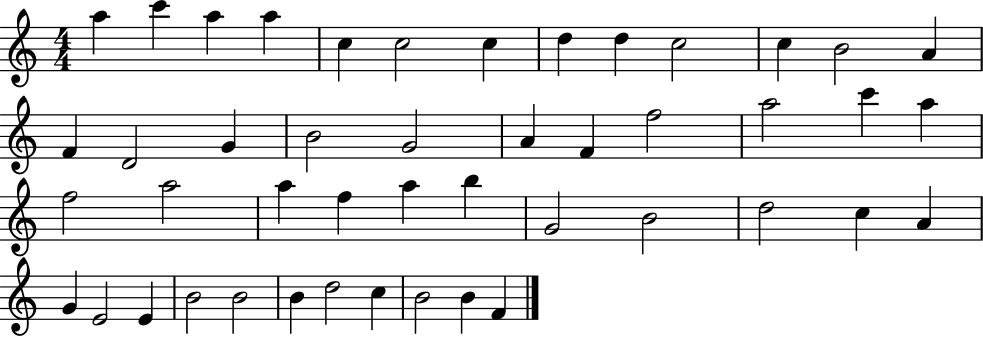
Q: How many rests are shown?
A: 0